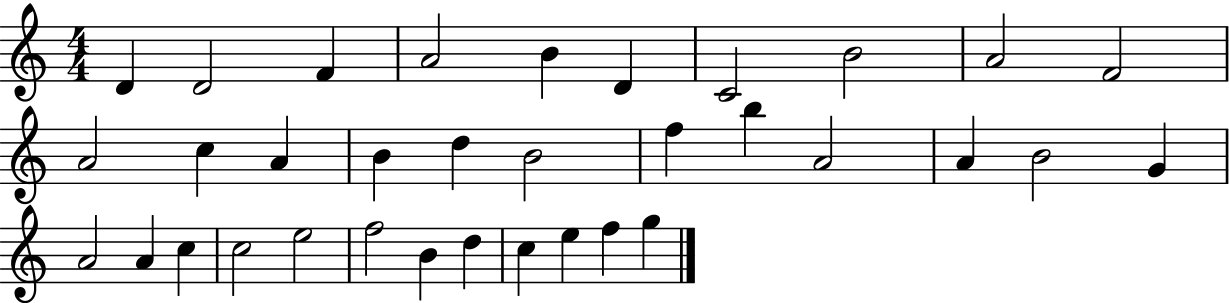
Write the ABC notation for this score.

X:1
T:
M:4/4
L:1/8
K:C
D2 D4 F2 | A4 B2 D2 | C4 B4 | A4 F4 |
A4 c2 A2 | B2 d2 B4 | f2 b2 A4 | A2 B4 G2 |
A4 A2 c2 | c4 e4 | f4 B2 d2 | c2 e2 f2 g2 |]